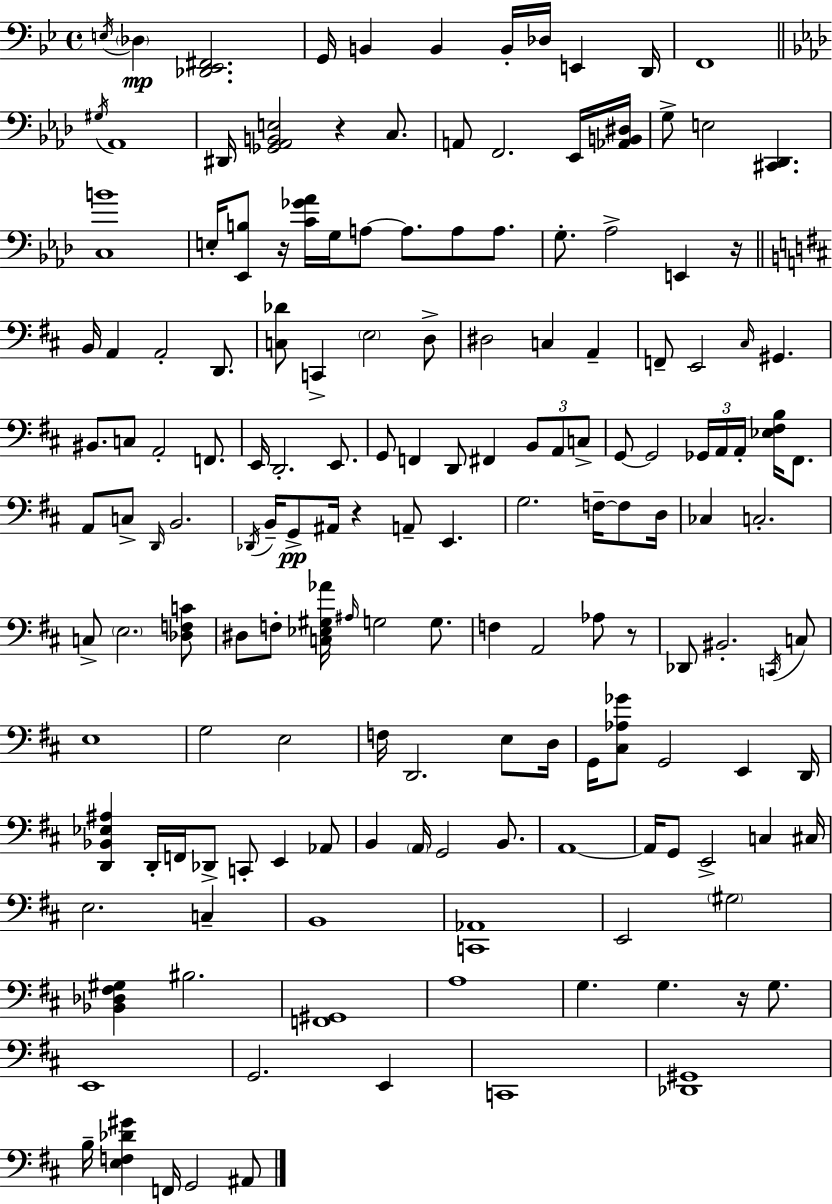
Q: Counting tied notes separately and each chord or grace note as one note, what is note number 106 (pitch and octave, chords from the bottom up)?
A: E3